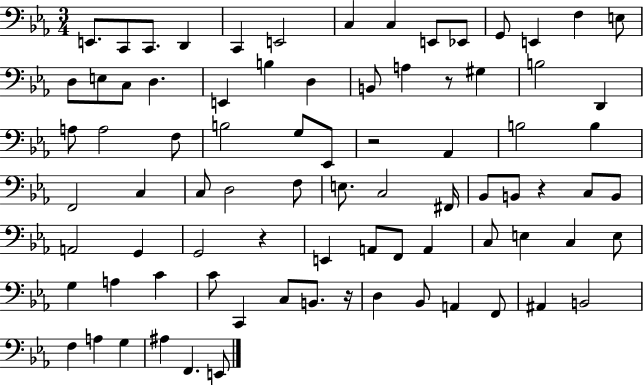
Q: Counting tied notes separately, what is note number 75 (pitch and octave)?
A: A#3